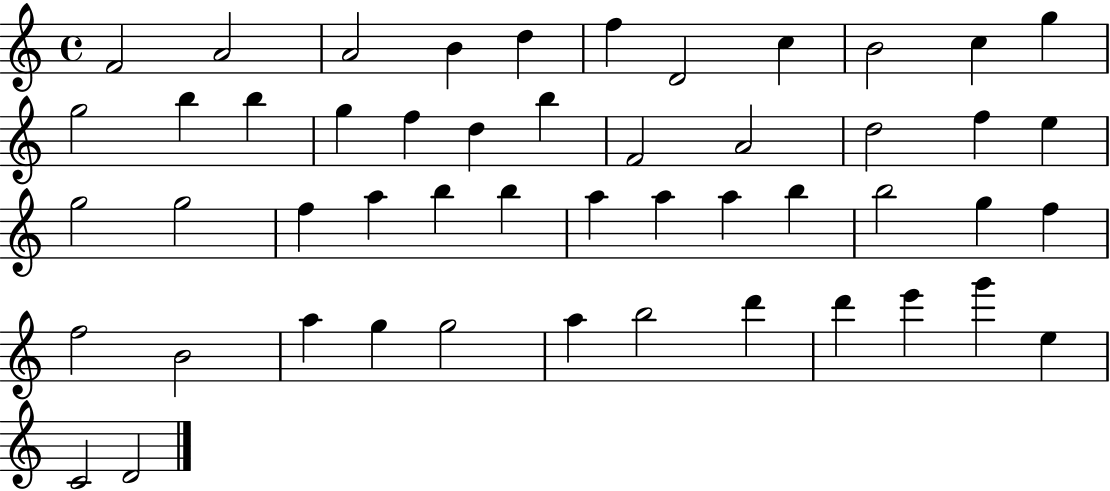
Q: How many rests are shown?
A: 0